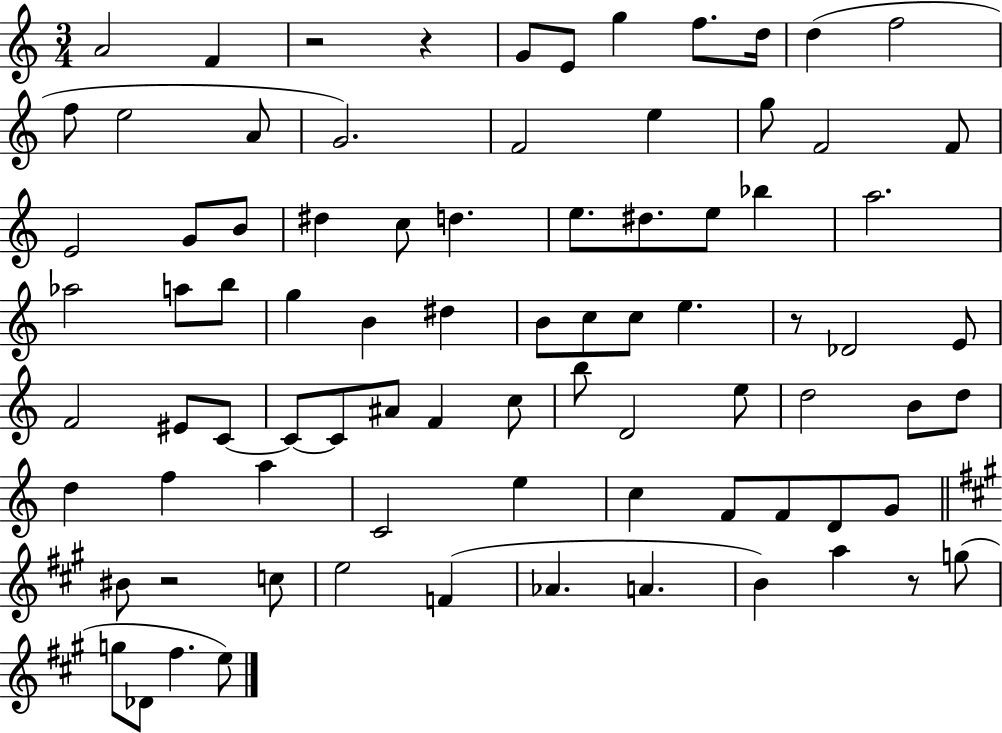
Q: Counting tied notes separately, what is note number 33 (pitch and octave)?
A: G5